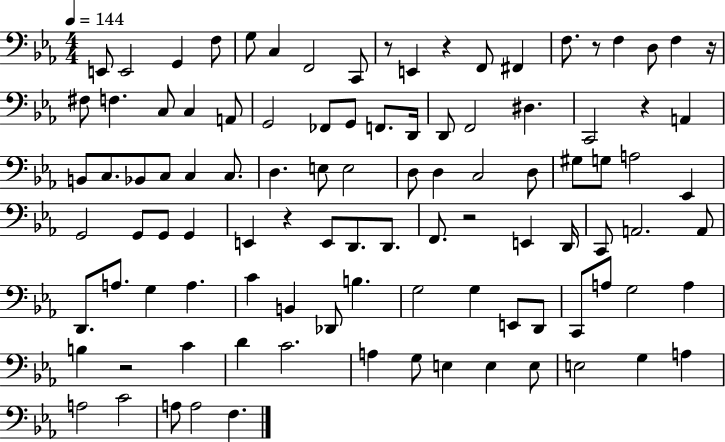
E2/e E2/h G2/q F3/e G3/e C3/q F2/h C2/e R/e E2/q R/q F2/e F#2/q F3/e. R/e F3/q D3/e F3/q R/s F#3/e F3/q. C3/e C3/q A2/e G2/h Fb2/e G2/e F2/e. D2/s D2/e F2/h D#3/q. C2/h R/q A2/q B2/e C3/e. Bb2/e C3/e C3/q C3/e. D3/q. E3/e E3/h D3/e D3/q C3/h D3/e G#3/e G3/e A3/h Eb2/q G2/h G2/e G2/e G2/q E2/q R/q E2/e D2/e. D2/e. F2/e. R/h E2/q D2/s C2/e A2/h. A2/e D2/e. A3/e. G3/q A3/q. C4/q B2/q Db2/e B3/q. G3/h G3/q E2/e D2/e C2/e A3/e G3/h A3/q B3/q R/h C4/q D4/q C4/h. A3/q G3/e E3/q E3/q E3/e E3/h G3/q A3/q A3/h C4/h A3/e A3/h F3/q.